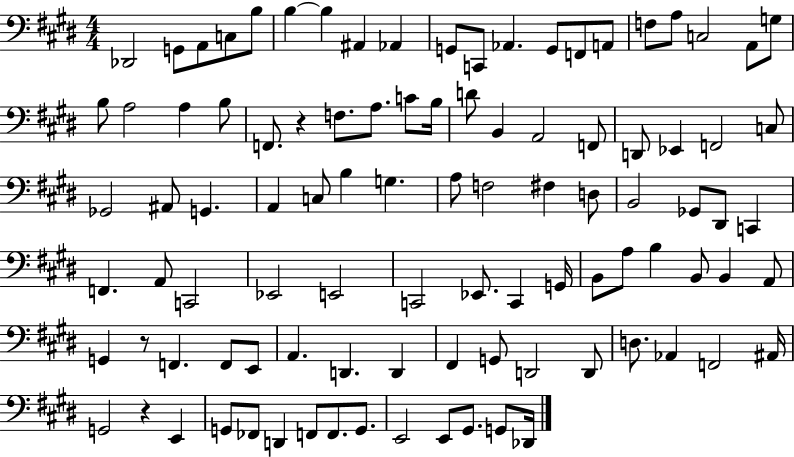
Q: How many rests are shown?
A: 3